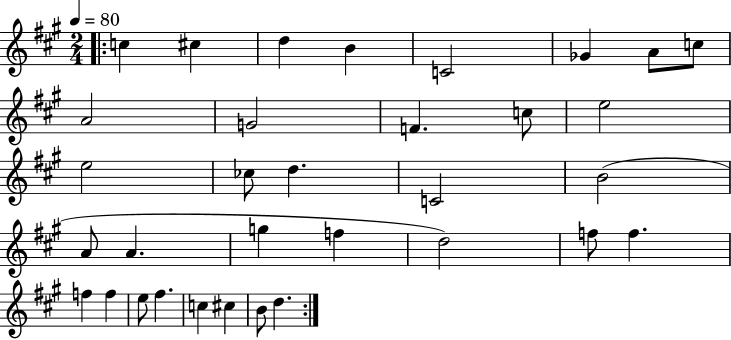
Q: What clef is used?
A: treble